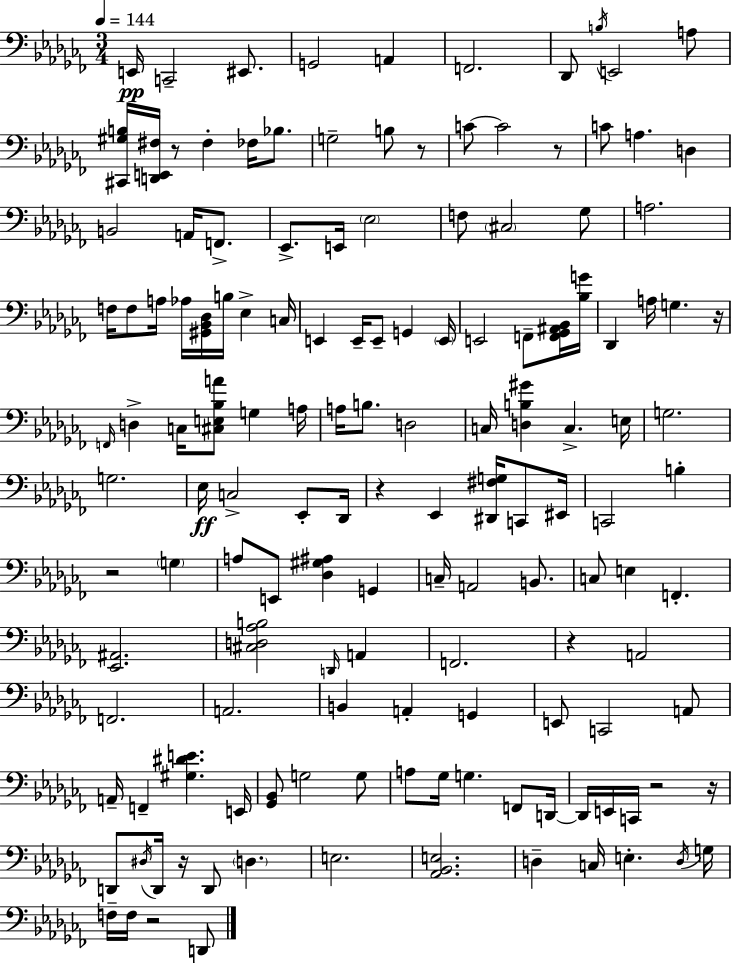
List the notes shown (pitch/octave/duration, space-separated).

E2/s C2/h E#2/e. G2/h A2/q F2/h. Db2/e {B3/s} E2/h A3/e [C#2,G#3,B3]/s [D2,E2,F#3]/s R/e F#3/q Fb3/s Bb3/e. G3/h B3/e R/e C4/e C4/h R/e C4/e A3/q. D3/q B2/h A2/s F2/e. Eb2/e. E2/s Eb3/h F3/e C#3/h Gb3/e A3/h. F3/s F3/e A3/s Ab3/s [G#2,Bb2,Db3]/s B3/s Eb3/q C3/s E2/q E2/s E2/e G2/q E2/s E2/h F2/e [F2,Gb2,A#2,Bb2]/s [Bb3,G4]/s Db2/q A3/s G3/q. R/s {F2/s} D3/q C3/s [C#3,E3,Bb3,A4]/e G3/q A3/s A3/s B3/e. D3/h C3/s [D3,B3,G#4]/q C3/q. E3/s G3/h. G3/h. Eb3/s C3/h Eb2/e Db2/s R/q Eb2/q [D#2,F#3,G3]/s C2/e E#2/s C2/h B3/q R/h G3/q A3/e E2/e [Db3,G#3,A#3]/q G2/q C3/s A2/h B2/e. C3/e E3/q F2/q. [Eb2,A#2]/h. [C#3,D3,Ab3,B3]/h {D2/s} A2/q F2/h. R/q A2/h F2/h. A2/h. B2/q A2/q G2/q E2/e C2/h A2/e A2/s F2/q [G#3,D#4,E4]/q. E2/s [Gb2,Bb2]/e G3/h G3/e A3/e Gb3/s G3/q. F2/e D2/s D2/s E2/s C2/s R/h R/s D2/e {D#3/s} D2/s R/s D2/e D3/q. E3/h. [Ab2,Bb2,E3]/h. D3/q C3/s E3/q. {D3/s} G3/s F3/s F3/s R/h D2/e